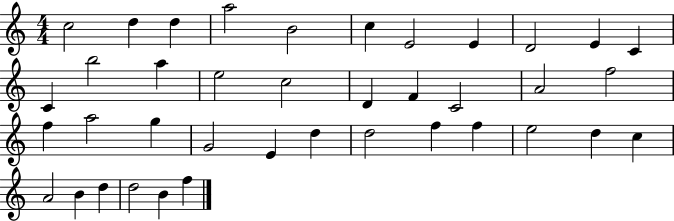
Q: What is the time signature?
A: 4/4